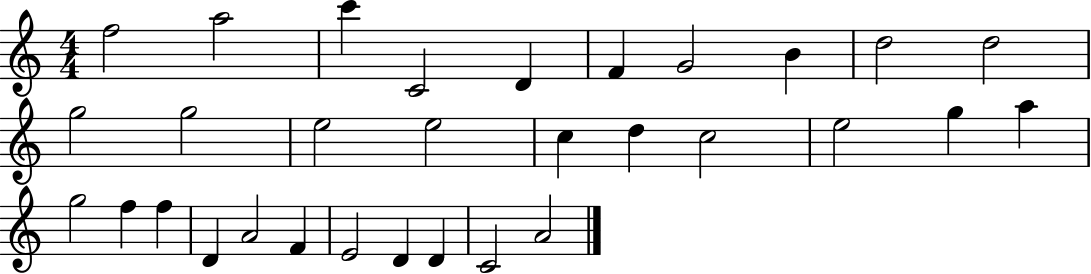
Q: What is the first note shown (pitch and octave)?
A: F5